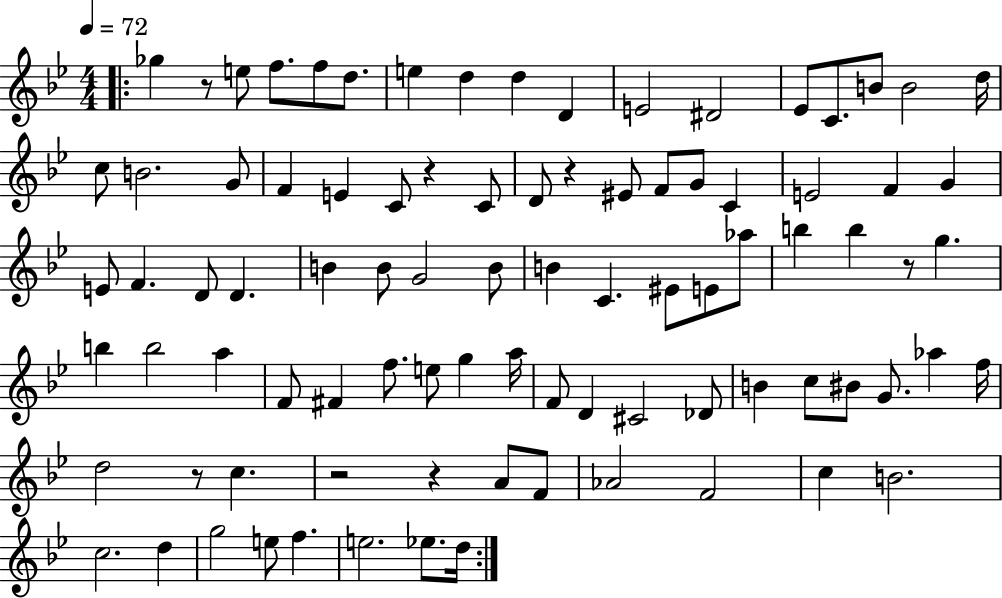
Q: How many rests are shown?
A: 7